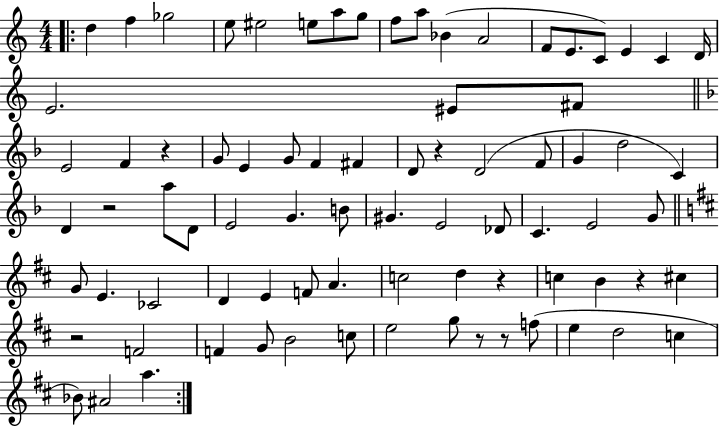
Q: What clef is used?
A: treble